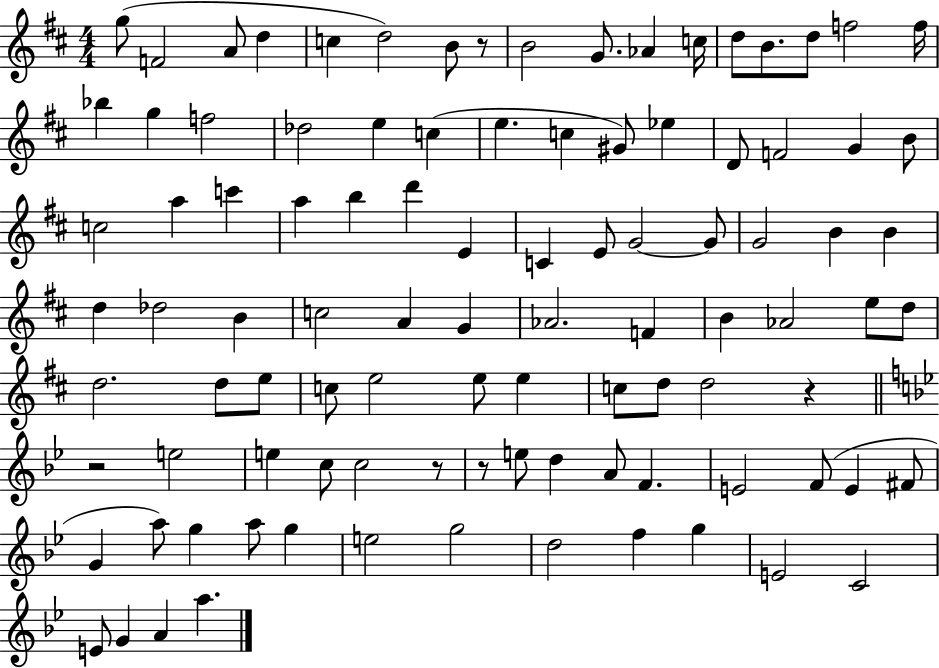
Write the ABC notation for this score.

X:1
T:
M:4/4
L:1/8
K:D
(g =F4 A d2 | =c2 d4) B z | B4 G3/2 _A2 =c/2 | d B3/2 d =f4 =f/2 |
_b2 g2 =f4 | _d4 e2 (=c2 | e3 =c2 ^G) _e2 | D =F4 G2 B |
=c4 a2 =c'2 | a2 b2 d'2 E2 | =C2 E G4- G | G4 B2 B2 |
d2 _d4 B2 | =c4 A2 G2 | _A6 =F2 | B2 _A4 e d |
d6 d e | =c e4 e e2 | =c d d4 z2 ||
K:Gm
z4 =e4 | =e2 c c4 z | z =e d2 A F3 | =E4 (F =E2 ^F |
G2 a) g2 a g2 | =e4 g4 | d4 f2 g2 | =E4 C4 |
=E G2 A2 a3 |]